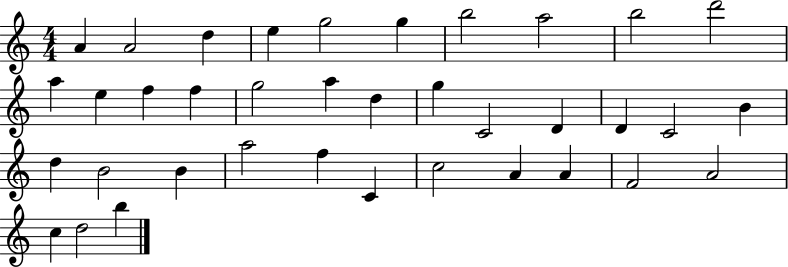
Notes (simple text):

A4/q A4/h D5/q E5/q G5/h G5/q B5/h A5/h B5/h D6/h A5/q E5/q F5/q F5/q G5/h A5/q D5/q G5/q C4/h D4/q D4/q C4/h B4/q D5/q B4/h B4/q A5/h F5/q C4/q C5/h A4/q A4/q F4/h A4/h C5/q D5/h B5/q